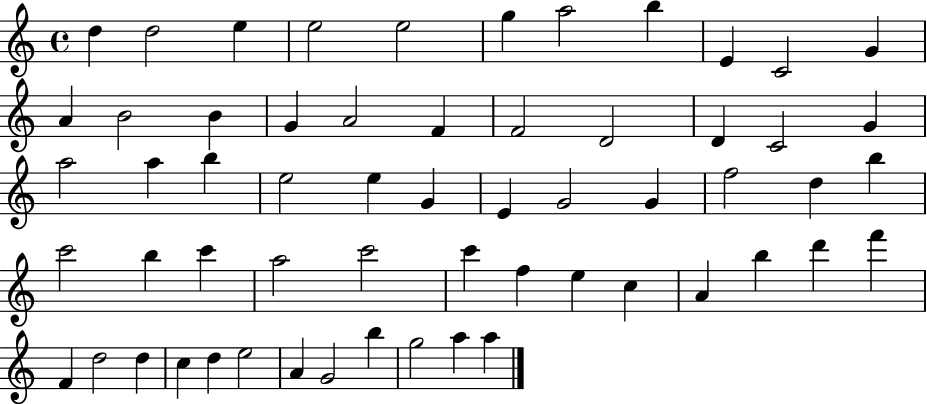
{
  \clef treble
  \time 4/4
  \defaultTimeSignature
  \key c \major
  d''4 d''2 e''4 | e''2 e''2 | g''4 a''2 b''4 | e'4 c'2 g'4 | \break a'4 b'2 b'4 | g'4 a'2 f'4 | f'2 d'2 | d'4 c'2 g'4 | \break a''2 a''4 b''4 | e''2 e''4 g'4 | e'4 g'2 g'4 | f''2 d''4 b''4 | \break c'''2 b''4 c'''4 | a''2 c'''2 | c'''4 f''4 e''4 c''4 | a'4 b''4 d'''4 f'''4 | \break f'4 d''2 d''4 | c''4 d''4 e''2 | a'4 g'2 b''4 | g''2 a''4 a''4 | \break \bar "|."
}